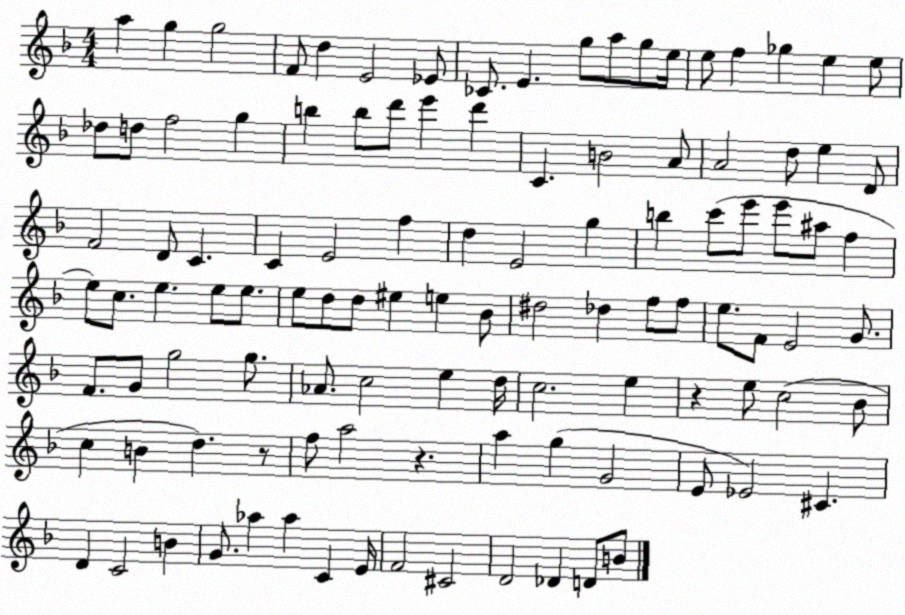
X:1
T:
M:4/4
L:1/8
K:F
a2 g2 g4 | F d2 E4 _E | _C3/2 E3 g a g e/2 | e f2 _g2 e2 e |
_d =d f4 g2 | =b2 =b d' e'2 d'2 | C3 =B4 A | A4 d e2 D |
F4 D C3 | C2 E4 f2 | d2 E4 g2 | =b2 (c' e' e' ^a f2 |
e) c3/2 e3 e e3/2 | e d d ^e2 =e2 B | ^d4 _d2 f f | e3/2 F E4 G3/2 |
F3/2 G g4 g3/2 | _A3/2 c4 e2 d/2 | c6 e2 | z2 e (c4 B |
c2 =B2 d3) z | f a4 z3 | a2 (g2 G4 | E _E4) ^C3 |
D2 C4 =B2 | G3/2 _a2 _a2 C2 E/2 | F4 ^C4 | D4 _D2 =D =B |]